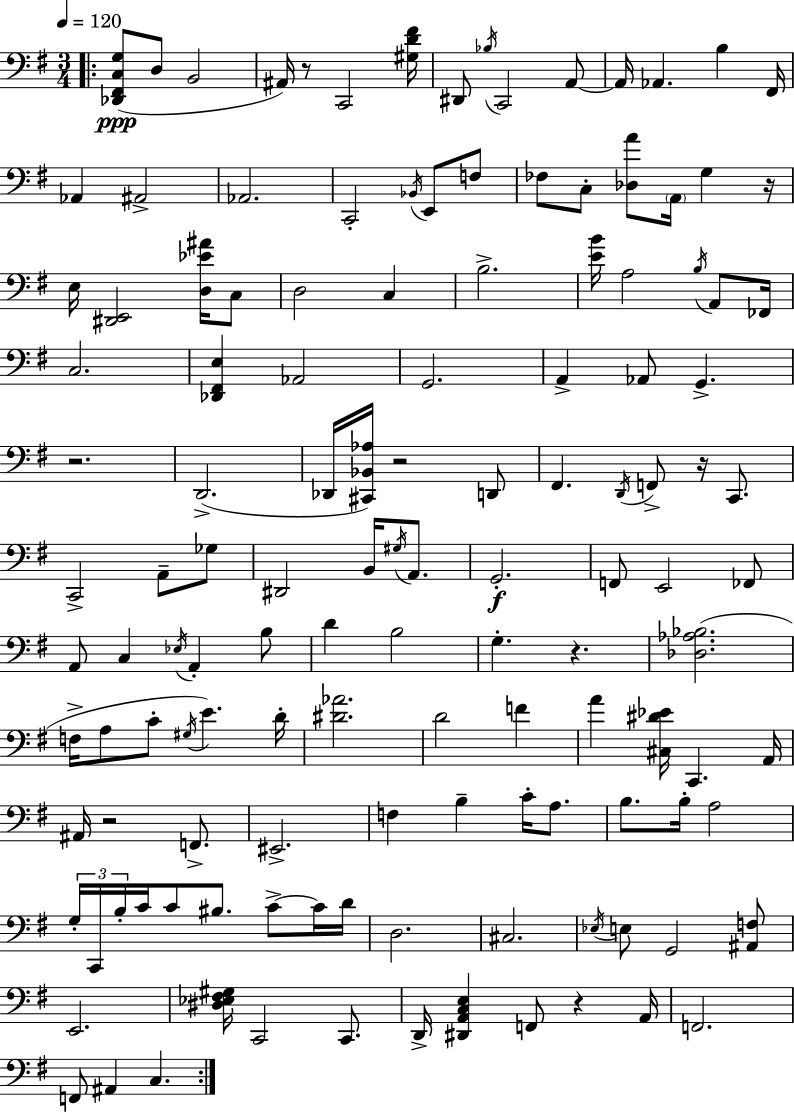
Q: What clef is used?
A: bass